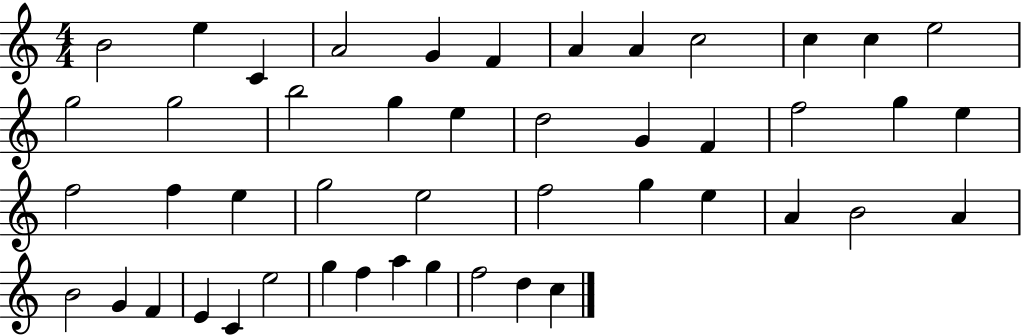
{
  \clef treble
  \numericTimeSignature
  \time 4/4
  \key c \major
  b'2 e''4 c'4 | a'2 g'4 f'4 | a'4 a'4 c''2 | c''4 c''4 e''2 | \break g''2 g''2 | b''2 g''4 e''4 | d''2 g'4 f'4 | f''2 g''4 e''4 | \break f''2 f''4 e''4 | g''2 e''2 | f''2 g''4 e''4 | a'4 b'2 a'4 | \break b'2 g'4 f'4 | e'4 c'4 e''2 | g''4 f''4 a''4 g''4 | f''2 d''4 c''4 | \break \bar "|."
}